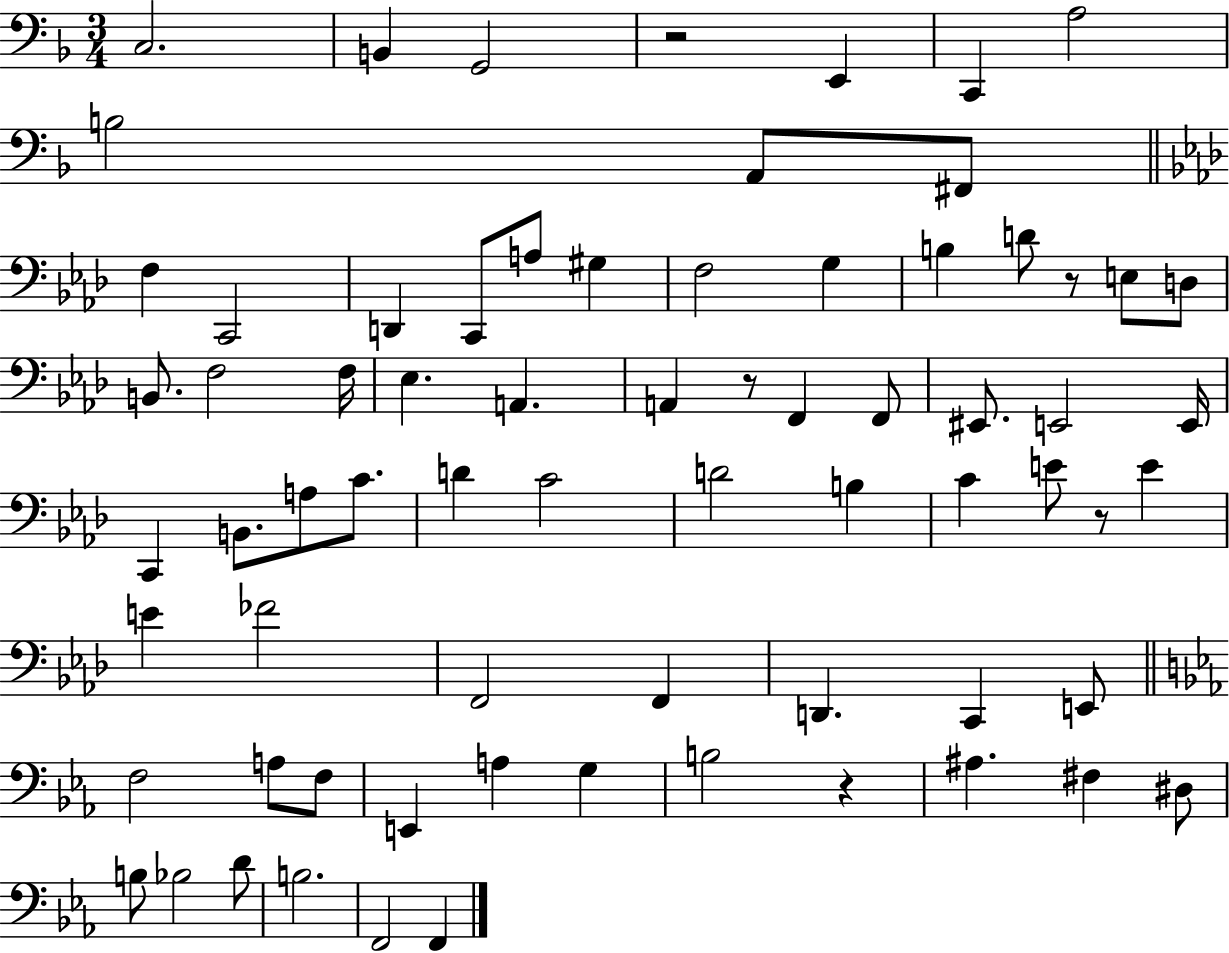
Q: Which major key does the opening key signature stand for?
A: F major